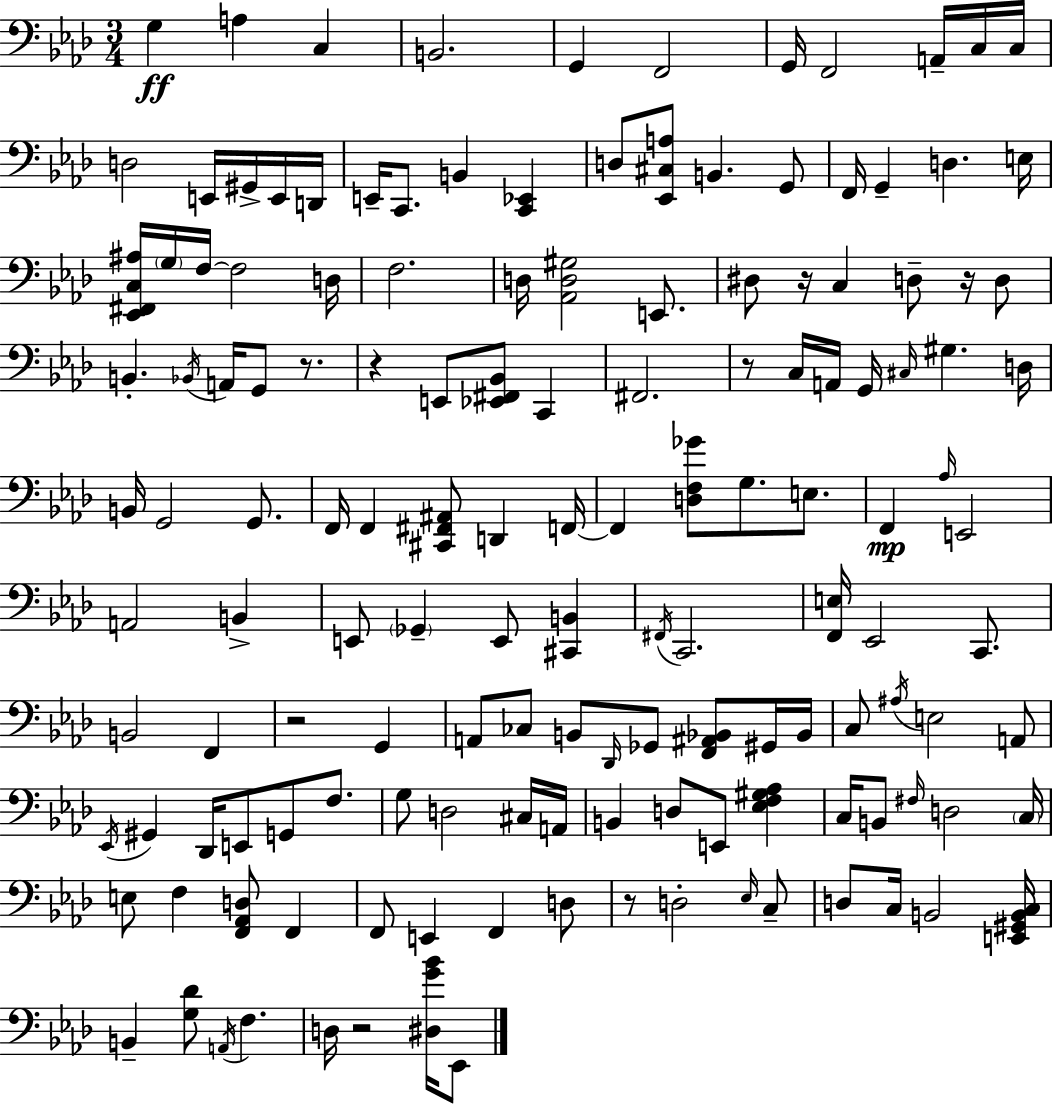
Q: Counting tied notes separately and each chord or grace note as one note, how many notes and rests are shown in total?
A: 145